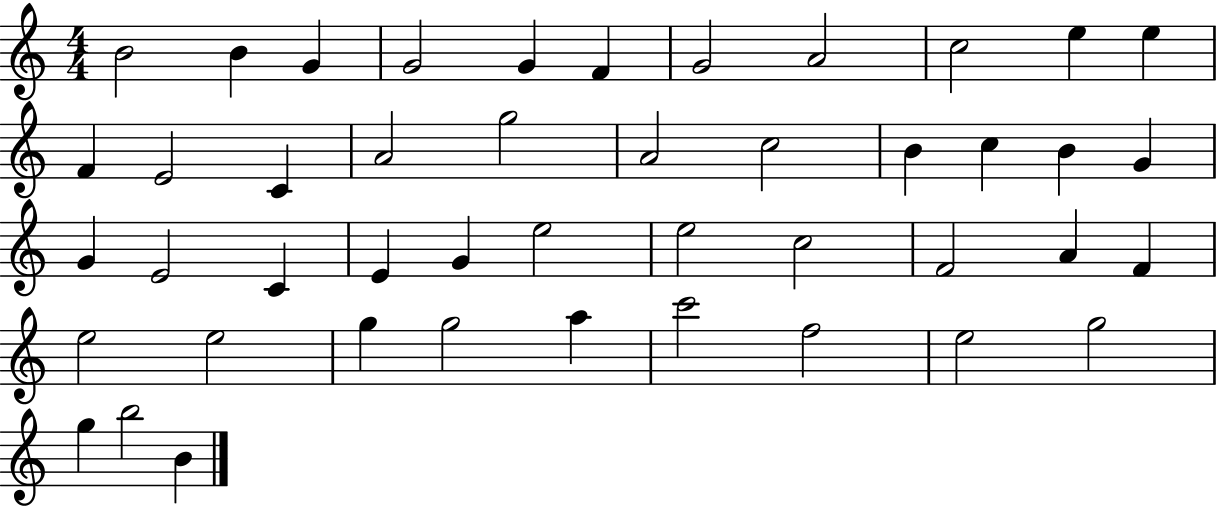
B4/h B4/q G4/q G4/h G4/q F4/q G4/h A4/h C5/h E5/q E5/q F4/q E4/h C4/q A4/h G5/h A4/h C5/h B4/q C5/q B4/q G4/q G4/q E4/h C4/q E4/q G4/q E5/h E5/h C5/h F4/h A4/q F4/q E5/h E5/h G5/q G5/h A5/q C6/h F5/h E5/h G5/h G5/q B5/h B4/q